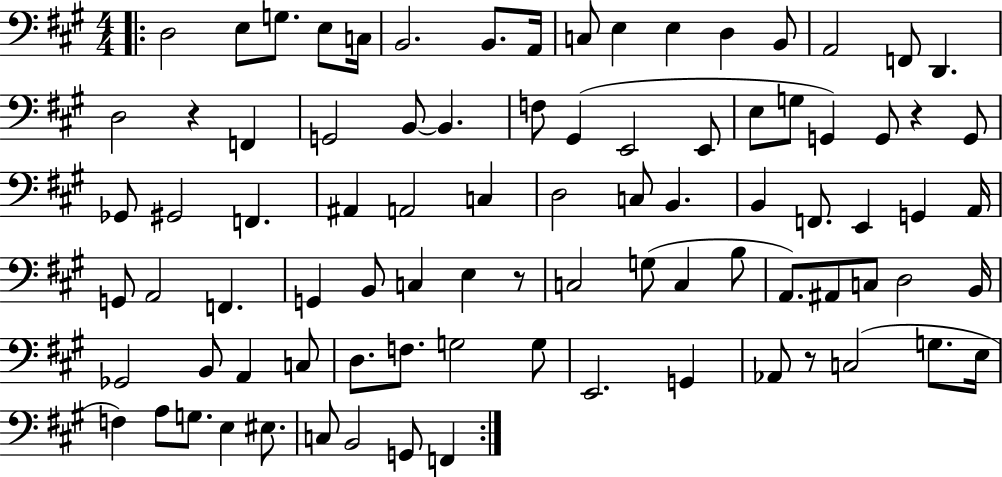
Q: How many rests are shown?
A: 4